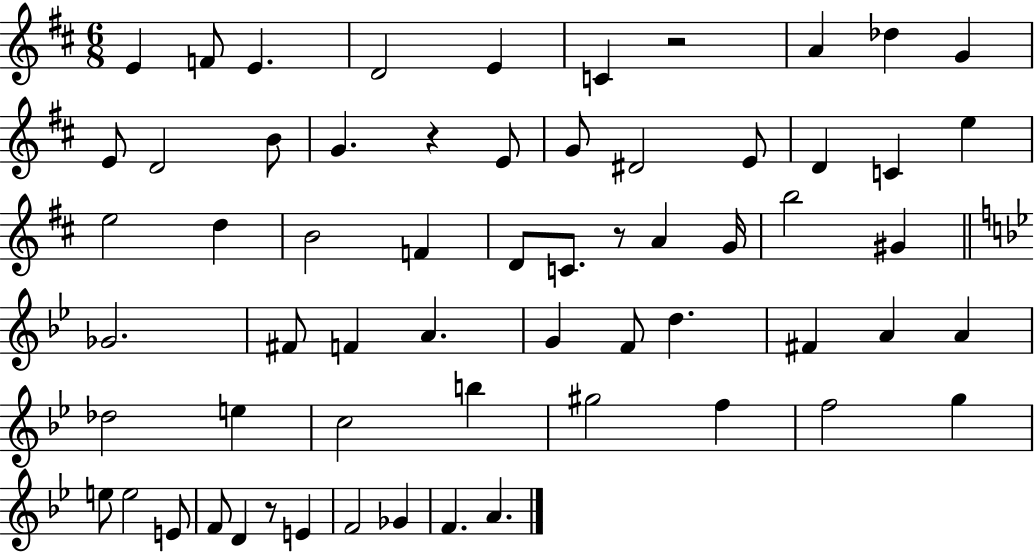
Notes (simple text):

E4/q F4/e E4/q. D4/h E4/q C4/q R/h A4/q Db5/q G4/q E4/e D4/h B4/e G4/q. R/q E4/e G4/e D#4/h E4/e D4/q C4/q E5/q E5/h D5/q B4/h F4/q D4/e C4/e. R/e A4/q G4/s B5/h G#4/q Gb4/h. F#4/e F4/q A4/q. G4/q F4/e D5/q. F#4/q A4/q A4/q Db5/h E5/q C5/h B5/q G#5/h F5/q F5/h G5/q E5/e E5/h E4/e F4/e D4/q R/e E4/q F4/h Gb4/q F4/q. A4/q.